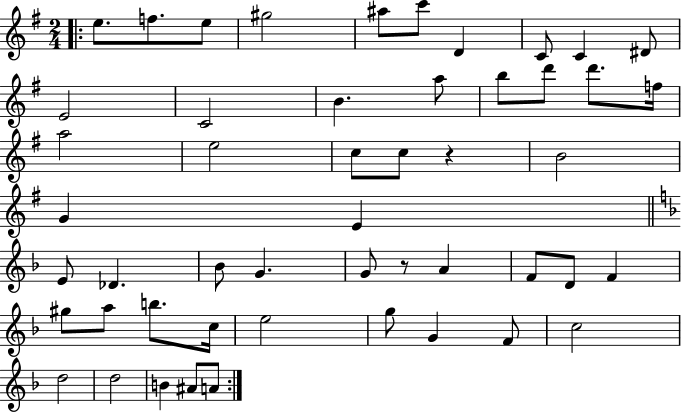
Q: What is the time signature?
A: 2/4